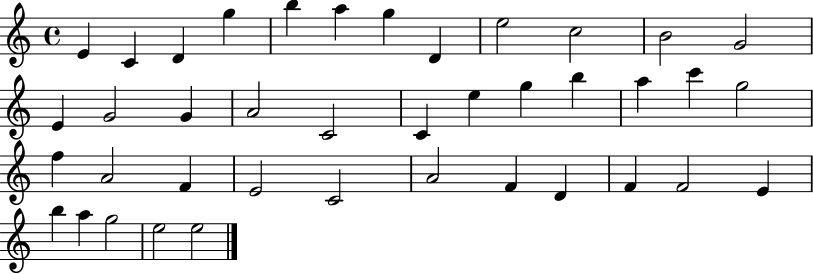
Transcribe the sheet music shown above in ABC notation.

X:1
T:
M:C
L:1/8
K:C
E2 C2 D2 g2 | b2 a2 g2 D2 | e4 c4 | B4 G4 |
E2 G4 G2 | A4 C4 | C2 e2 g2 b2 | a2 c'2 g4 |
f2 A4 F2 | E4 C4 | A4 F2 D2 | F2 F4 E2 |
b2 a2 g4 | e4 e4 |]